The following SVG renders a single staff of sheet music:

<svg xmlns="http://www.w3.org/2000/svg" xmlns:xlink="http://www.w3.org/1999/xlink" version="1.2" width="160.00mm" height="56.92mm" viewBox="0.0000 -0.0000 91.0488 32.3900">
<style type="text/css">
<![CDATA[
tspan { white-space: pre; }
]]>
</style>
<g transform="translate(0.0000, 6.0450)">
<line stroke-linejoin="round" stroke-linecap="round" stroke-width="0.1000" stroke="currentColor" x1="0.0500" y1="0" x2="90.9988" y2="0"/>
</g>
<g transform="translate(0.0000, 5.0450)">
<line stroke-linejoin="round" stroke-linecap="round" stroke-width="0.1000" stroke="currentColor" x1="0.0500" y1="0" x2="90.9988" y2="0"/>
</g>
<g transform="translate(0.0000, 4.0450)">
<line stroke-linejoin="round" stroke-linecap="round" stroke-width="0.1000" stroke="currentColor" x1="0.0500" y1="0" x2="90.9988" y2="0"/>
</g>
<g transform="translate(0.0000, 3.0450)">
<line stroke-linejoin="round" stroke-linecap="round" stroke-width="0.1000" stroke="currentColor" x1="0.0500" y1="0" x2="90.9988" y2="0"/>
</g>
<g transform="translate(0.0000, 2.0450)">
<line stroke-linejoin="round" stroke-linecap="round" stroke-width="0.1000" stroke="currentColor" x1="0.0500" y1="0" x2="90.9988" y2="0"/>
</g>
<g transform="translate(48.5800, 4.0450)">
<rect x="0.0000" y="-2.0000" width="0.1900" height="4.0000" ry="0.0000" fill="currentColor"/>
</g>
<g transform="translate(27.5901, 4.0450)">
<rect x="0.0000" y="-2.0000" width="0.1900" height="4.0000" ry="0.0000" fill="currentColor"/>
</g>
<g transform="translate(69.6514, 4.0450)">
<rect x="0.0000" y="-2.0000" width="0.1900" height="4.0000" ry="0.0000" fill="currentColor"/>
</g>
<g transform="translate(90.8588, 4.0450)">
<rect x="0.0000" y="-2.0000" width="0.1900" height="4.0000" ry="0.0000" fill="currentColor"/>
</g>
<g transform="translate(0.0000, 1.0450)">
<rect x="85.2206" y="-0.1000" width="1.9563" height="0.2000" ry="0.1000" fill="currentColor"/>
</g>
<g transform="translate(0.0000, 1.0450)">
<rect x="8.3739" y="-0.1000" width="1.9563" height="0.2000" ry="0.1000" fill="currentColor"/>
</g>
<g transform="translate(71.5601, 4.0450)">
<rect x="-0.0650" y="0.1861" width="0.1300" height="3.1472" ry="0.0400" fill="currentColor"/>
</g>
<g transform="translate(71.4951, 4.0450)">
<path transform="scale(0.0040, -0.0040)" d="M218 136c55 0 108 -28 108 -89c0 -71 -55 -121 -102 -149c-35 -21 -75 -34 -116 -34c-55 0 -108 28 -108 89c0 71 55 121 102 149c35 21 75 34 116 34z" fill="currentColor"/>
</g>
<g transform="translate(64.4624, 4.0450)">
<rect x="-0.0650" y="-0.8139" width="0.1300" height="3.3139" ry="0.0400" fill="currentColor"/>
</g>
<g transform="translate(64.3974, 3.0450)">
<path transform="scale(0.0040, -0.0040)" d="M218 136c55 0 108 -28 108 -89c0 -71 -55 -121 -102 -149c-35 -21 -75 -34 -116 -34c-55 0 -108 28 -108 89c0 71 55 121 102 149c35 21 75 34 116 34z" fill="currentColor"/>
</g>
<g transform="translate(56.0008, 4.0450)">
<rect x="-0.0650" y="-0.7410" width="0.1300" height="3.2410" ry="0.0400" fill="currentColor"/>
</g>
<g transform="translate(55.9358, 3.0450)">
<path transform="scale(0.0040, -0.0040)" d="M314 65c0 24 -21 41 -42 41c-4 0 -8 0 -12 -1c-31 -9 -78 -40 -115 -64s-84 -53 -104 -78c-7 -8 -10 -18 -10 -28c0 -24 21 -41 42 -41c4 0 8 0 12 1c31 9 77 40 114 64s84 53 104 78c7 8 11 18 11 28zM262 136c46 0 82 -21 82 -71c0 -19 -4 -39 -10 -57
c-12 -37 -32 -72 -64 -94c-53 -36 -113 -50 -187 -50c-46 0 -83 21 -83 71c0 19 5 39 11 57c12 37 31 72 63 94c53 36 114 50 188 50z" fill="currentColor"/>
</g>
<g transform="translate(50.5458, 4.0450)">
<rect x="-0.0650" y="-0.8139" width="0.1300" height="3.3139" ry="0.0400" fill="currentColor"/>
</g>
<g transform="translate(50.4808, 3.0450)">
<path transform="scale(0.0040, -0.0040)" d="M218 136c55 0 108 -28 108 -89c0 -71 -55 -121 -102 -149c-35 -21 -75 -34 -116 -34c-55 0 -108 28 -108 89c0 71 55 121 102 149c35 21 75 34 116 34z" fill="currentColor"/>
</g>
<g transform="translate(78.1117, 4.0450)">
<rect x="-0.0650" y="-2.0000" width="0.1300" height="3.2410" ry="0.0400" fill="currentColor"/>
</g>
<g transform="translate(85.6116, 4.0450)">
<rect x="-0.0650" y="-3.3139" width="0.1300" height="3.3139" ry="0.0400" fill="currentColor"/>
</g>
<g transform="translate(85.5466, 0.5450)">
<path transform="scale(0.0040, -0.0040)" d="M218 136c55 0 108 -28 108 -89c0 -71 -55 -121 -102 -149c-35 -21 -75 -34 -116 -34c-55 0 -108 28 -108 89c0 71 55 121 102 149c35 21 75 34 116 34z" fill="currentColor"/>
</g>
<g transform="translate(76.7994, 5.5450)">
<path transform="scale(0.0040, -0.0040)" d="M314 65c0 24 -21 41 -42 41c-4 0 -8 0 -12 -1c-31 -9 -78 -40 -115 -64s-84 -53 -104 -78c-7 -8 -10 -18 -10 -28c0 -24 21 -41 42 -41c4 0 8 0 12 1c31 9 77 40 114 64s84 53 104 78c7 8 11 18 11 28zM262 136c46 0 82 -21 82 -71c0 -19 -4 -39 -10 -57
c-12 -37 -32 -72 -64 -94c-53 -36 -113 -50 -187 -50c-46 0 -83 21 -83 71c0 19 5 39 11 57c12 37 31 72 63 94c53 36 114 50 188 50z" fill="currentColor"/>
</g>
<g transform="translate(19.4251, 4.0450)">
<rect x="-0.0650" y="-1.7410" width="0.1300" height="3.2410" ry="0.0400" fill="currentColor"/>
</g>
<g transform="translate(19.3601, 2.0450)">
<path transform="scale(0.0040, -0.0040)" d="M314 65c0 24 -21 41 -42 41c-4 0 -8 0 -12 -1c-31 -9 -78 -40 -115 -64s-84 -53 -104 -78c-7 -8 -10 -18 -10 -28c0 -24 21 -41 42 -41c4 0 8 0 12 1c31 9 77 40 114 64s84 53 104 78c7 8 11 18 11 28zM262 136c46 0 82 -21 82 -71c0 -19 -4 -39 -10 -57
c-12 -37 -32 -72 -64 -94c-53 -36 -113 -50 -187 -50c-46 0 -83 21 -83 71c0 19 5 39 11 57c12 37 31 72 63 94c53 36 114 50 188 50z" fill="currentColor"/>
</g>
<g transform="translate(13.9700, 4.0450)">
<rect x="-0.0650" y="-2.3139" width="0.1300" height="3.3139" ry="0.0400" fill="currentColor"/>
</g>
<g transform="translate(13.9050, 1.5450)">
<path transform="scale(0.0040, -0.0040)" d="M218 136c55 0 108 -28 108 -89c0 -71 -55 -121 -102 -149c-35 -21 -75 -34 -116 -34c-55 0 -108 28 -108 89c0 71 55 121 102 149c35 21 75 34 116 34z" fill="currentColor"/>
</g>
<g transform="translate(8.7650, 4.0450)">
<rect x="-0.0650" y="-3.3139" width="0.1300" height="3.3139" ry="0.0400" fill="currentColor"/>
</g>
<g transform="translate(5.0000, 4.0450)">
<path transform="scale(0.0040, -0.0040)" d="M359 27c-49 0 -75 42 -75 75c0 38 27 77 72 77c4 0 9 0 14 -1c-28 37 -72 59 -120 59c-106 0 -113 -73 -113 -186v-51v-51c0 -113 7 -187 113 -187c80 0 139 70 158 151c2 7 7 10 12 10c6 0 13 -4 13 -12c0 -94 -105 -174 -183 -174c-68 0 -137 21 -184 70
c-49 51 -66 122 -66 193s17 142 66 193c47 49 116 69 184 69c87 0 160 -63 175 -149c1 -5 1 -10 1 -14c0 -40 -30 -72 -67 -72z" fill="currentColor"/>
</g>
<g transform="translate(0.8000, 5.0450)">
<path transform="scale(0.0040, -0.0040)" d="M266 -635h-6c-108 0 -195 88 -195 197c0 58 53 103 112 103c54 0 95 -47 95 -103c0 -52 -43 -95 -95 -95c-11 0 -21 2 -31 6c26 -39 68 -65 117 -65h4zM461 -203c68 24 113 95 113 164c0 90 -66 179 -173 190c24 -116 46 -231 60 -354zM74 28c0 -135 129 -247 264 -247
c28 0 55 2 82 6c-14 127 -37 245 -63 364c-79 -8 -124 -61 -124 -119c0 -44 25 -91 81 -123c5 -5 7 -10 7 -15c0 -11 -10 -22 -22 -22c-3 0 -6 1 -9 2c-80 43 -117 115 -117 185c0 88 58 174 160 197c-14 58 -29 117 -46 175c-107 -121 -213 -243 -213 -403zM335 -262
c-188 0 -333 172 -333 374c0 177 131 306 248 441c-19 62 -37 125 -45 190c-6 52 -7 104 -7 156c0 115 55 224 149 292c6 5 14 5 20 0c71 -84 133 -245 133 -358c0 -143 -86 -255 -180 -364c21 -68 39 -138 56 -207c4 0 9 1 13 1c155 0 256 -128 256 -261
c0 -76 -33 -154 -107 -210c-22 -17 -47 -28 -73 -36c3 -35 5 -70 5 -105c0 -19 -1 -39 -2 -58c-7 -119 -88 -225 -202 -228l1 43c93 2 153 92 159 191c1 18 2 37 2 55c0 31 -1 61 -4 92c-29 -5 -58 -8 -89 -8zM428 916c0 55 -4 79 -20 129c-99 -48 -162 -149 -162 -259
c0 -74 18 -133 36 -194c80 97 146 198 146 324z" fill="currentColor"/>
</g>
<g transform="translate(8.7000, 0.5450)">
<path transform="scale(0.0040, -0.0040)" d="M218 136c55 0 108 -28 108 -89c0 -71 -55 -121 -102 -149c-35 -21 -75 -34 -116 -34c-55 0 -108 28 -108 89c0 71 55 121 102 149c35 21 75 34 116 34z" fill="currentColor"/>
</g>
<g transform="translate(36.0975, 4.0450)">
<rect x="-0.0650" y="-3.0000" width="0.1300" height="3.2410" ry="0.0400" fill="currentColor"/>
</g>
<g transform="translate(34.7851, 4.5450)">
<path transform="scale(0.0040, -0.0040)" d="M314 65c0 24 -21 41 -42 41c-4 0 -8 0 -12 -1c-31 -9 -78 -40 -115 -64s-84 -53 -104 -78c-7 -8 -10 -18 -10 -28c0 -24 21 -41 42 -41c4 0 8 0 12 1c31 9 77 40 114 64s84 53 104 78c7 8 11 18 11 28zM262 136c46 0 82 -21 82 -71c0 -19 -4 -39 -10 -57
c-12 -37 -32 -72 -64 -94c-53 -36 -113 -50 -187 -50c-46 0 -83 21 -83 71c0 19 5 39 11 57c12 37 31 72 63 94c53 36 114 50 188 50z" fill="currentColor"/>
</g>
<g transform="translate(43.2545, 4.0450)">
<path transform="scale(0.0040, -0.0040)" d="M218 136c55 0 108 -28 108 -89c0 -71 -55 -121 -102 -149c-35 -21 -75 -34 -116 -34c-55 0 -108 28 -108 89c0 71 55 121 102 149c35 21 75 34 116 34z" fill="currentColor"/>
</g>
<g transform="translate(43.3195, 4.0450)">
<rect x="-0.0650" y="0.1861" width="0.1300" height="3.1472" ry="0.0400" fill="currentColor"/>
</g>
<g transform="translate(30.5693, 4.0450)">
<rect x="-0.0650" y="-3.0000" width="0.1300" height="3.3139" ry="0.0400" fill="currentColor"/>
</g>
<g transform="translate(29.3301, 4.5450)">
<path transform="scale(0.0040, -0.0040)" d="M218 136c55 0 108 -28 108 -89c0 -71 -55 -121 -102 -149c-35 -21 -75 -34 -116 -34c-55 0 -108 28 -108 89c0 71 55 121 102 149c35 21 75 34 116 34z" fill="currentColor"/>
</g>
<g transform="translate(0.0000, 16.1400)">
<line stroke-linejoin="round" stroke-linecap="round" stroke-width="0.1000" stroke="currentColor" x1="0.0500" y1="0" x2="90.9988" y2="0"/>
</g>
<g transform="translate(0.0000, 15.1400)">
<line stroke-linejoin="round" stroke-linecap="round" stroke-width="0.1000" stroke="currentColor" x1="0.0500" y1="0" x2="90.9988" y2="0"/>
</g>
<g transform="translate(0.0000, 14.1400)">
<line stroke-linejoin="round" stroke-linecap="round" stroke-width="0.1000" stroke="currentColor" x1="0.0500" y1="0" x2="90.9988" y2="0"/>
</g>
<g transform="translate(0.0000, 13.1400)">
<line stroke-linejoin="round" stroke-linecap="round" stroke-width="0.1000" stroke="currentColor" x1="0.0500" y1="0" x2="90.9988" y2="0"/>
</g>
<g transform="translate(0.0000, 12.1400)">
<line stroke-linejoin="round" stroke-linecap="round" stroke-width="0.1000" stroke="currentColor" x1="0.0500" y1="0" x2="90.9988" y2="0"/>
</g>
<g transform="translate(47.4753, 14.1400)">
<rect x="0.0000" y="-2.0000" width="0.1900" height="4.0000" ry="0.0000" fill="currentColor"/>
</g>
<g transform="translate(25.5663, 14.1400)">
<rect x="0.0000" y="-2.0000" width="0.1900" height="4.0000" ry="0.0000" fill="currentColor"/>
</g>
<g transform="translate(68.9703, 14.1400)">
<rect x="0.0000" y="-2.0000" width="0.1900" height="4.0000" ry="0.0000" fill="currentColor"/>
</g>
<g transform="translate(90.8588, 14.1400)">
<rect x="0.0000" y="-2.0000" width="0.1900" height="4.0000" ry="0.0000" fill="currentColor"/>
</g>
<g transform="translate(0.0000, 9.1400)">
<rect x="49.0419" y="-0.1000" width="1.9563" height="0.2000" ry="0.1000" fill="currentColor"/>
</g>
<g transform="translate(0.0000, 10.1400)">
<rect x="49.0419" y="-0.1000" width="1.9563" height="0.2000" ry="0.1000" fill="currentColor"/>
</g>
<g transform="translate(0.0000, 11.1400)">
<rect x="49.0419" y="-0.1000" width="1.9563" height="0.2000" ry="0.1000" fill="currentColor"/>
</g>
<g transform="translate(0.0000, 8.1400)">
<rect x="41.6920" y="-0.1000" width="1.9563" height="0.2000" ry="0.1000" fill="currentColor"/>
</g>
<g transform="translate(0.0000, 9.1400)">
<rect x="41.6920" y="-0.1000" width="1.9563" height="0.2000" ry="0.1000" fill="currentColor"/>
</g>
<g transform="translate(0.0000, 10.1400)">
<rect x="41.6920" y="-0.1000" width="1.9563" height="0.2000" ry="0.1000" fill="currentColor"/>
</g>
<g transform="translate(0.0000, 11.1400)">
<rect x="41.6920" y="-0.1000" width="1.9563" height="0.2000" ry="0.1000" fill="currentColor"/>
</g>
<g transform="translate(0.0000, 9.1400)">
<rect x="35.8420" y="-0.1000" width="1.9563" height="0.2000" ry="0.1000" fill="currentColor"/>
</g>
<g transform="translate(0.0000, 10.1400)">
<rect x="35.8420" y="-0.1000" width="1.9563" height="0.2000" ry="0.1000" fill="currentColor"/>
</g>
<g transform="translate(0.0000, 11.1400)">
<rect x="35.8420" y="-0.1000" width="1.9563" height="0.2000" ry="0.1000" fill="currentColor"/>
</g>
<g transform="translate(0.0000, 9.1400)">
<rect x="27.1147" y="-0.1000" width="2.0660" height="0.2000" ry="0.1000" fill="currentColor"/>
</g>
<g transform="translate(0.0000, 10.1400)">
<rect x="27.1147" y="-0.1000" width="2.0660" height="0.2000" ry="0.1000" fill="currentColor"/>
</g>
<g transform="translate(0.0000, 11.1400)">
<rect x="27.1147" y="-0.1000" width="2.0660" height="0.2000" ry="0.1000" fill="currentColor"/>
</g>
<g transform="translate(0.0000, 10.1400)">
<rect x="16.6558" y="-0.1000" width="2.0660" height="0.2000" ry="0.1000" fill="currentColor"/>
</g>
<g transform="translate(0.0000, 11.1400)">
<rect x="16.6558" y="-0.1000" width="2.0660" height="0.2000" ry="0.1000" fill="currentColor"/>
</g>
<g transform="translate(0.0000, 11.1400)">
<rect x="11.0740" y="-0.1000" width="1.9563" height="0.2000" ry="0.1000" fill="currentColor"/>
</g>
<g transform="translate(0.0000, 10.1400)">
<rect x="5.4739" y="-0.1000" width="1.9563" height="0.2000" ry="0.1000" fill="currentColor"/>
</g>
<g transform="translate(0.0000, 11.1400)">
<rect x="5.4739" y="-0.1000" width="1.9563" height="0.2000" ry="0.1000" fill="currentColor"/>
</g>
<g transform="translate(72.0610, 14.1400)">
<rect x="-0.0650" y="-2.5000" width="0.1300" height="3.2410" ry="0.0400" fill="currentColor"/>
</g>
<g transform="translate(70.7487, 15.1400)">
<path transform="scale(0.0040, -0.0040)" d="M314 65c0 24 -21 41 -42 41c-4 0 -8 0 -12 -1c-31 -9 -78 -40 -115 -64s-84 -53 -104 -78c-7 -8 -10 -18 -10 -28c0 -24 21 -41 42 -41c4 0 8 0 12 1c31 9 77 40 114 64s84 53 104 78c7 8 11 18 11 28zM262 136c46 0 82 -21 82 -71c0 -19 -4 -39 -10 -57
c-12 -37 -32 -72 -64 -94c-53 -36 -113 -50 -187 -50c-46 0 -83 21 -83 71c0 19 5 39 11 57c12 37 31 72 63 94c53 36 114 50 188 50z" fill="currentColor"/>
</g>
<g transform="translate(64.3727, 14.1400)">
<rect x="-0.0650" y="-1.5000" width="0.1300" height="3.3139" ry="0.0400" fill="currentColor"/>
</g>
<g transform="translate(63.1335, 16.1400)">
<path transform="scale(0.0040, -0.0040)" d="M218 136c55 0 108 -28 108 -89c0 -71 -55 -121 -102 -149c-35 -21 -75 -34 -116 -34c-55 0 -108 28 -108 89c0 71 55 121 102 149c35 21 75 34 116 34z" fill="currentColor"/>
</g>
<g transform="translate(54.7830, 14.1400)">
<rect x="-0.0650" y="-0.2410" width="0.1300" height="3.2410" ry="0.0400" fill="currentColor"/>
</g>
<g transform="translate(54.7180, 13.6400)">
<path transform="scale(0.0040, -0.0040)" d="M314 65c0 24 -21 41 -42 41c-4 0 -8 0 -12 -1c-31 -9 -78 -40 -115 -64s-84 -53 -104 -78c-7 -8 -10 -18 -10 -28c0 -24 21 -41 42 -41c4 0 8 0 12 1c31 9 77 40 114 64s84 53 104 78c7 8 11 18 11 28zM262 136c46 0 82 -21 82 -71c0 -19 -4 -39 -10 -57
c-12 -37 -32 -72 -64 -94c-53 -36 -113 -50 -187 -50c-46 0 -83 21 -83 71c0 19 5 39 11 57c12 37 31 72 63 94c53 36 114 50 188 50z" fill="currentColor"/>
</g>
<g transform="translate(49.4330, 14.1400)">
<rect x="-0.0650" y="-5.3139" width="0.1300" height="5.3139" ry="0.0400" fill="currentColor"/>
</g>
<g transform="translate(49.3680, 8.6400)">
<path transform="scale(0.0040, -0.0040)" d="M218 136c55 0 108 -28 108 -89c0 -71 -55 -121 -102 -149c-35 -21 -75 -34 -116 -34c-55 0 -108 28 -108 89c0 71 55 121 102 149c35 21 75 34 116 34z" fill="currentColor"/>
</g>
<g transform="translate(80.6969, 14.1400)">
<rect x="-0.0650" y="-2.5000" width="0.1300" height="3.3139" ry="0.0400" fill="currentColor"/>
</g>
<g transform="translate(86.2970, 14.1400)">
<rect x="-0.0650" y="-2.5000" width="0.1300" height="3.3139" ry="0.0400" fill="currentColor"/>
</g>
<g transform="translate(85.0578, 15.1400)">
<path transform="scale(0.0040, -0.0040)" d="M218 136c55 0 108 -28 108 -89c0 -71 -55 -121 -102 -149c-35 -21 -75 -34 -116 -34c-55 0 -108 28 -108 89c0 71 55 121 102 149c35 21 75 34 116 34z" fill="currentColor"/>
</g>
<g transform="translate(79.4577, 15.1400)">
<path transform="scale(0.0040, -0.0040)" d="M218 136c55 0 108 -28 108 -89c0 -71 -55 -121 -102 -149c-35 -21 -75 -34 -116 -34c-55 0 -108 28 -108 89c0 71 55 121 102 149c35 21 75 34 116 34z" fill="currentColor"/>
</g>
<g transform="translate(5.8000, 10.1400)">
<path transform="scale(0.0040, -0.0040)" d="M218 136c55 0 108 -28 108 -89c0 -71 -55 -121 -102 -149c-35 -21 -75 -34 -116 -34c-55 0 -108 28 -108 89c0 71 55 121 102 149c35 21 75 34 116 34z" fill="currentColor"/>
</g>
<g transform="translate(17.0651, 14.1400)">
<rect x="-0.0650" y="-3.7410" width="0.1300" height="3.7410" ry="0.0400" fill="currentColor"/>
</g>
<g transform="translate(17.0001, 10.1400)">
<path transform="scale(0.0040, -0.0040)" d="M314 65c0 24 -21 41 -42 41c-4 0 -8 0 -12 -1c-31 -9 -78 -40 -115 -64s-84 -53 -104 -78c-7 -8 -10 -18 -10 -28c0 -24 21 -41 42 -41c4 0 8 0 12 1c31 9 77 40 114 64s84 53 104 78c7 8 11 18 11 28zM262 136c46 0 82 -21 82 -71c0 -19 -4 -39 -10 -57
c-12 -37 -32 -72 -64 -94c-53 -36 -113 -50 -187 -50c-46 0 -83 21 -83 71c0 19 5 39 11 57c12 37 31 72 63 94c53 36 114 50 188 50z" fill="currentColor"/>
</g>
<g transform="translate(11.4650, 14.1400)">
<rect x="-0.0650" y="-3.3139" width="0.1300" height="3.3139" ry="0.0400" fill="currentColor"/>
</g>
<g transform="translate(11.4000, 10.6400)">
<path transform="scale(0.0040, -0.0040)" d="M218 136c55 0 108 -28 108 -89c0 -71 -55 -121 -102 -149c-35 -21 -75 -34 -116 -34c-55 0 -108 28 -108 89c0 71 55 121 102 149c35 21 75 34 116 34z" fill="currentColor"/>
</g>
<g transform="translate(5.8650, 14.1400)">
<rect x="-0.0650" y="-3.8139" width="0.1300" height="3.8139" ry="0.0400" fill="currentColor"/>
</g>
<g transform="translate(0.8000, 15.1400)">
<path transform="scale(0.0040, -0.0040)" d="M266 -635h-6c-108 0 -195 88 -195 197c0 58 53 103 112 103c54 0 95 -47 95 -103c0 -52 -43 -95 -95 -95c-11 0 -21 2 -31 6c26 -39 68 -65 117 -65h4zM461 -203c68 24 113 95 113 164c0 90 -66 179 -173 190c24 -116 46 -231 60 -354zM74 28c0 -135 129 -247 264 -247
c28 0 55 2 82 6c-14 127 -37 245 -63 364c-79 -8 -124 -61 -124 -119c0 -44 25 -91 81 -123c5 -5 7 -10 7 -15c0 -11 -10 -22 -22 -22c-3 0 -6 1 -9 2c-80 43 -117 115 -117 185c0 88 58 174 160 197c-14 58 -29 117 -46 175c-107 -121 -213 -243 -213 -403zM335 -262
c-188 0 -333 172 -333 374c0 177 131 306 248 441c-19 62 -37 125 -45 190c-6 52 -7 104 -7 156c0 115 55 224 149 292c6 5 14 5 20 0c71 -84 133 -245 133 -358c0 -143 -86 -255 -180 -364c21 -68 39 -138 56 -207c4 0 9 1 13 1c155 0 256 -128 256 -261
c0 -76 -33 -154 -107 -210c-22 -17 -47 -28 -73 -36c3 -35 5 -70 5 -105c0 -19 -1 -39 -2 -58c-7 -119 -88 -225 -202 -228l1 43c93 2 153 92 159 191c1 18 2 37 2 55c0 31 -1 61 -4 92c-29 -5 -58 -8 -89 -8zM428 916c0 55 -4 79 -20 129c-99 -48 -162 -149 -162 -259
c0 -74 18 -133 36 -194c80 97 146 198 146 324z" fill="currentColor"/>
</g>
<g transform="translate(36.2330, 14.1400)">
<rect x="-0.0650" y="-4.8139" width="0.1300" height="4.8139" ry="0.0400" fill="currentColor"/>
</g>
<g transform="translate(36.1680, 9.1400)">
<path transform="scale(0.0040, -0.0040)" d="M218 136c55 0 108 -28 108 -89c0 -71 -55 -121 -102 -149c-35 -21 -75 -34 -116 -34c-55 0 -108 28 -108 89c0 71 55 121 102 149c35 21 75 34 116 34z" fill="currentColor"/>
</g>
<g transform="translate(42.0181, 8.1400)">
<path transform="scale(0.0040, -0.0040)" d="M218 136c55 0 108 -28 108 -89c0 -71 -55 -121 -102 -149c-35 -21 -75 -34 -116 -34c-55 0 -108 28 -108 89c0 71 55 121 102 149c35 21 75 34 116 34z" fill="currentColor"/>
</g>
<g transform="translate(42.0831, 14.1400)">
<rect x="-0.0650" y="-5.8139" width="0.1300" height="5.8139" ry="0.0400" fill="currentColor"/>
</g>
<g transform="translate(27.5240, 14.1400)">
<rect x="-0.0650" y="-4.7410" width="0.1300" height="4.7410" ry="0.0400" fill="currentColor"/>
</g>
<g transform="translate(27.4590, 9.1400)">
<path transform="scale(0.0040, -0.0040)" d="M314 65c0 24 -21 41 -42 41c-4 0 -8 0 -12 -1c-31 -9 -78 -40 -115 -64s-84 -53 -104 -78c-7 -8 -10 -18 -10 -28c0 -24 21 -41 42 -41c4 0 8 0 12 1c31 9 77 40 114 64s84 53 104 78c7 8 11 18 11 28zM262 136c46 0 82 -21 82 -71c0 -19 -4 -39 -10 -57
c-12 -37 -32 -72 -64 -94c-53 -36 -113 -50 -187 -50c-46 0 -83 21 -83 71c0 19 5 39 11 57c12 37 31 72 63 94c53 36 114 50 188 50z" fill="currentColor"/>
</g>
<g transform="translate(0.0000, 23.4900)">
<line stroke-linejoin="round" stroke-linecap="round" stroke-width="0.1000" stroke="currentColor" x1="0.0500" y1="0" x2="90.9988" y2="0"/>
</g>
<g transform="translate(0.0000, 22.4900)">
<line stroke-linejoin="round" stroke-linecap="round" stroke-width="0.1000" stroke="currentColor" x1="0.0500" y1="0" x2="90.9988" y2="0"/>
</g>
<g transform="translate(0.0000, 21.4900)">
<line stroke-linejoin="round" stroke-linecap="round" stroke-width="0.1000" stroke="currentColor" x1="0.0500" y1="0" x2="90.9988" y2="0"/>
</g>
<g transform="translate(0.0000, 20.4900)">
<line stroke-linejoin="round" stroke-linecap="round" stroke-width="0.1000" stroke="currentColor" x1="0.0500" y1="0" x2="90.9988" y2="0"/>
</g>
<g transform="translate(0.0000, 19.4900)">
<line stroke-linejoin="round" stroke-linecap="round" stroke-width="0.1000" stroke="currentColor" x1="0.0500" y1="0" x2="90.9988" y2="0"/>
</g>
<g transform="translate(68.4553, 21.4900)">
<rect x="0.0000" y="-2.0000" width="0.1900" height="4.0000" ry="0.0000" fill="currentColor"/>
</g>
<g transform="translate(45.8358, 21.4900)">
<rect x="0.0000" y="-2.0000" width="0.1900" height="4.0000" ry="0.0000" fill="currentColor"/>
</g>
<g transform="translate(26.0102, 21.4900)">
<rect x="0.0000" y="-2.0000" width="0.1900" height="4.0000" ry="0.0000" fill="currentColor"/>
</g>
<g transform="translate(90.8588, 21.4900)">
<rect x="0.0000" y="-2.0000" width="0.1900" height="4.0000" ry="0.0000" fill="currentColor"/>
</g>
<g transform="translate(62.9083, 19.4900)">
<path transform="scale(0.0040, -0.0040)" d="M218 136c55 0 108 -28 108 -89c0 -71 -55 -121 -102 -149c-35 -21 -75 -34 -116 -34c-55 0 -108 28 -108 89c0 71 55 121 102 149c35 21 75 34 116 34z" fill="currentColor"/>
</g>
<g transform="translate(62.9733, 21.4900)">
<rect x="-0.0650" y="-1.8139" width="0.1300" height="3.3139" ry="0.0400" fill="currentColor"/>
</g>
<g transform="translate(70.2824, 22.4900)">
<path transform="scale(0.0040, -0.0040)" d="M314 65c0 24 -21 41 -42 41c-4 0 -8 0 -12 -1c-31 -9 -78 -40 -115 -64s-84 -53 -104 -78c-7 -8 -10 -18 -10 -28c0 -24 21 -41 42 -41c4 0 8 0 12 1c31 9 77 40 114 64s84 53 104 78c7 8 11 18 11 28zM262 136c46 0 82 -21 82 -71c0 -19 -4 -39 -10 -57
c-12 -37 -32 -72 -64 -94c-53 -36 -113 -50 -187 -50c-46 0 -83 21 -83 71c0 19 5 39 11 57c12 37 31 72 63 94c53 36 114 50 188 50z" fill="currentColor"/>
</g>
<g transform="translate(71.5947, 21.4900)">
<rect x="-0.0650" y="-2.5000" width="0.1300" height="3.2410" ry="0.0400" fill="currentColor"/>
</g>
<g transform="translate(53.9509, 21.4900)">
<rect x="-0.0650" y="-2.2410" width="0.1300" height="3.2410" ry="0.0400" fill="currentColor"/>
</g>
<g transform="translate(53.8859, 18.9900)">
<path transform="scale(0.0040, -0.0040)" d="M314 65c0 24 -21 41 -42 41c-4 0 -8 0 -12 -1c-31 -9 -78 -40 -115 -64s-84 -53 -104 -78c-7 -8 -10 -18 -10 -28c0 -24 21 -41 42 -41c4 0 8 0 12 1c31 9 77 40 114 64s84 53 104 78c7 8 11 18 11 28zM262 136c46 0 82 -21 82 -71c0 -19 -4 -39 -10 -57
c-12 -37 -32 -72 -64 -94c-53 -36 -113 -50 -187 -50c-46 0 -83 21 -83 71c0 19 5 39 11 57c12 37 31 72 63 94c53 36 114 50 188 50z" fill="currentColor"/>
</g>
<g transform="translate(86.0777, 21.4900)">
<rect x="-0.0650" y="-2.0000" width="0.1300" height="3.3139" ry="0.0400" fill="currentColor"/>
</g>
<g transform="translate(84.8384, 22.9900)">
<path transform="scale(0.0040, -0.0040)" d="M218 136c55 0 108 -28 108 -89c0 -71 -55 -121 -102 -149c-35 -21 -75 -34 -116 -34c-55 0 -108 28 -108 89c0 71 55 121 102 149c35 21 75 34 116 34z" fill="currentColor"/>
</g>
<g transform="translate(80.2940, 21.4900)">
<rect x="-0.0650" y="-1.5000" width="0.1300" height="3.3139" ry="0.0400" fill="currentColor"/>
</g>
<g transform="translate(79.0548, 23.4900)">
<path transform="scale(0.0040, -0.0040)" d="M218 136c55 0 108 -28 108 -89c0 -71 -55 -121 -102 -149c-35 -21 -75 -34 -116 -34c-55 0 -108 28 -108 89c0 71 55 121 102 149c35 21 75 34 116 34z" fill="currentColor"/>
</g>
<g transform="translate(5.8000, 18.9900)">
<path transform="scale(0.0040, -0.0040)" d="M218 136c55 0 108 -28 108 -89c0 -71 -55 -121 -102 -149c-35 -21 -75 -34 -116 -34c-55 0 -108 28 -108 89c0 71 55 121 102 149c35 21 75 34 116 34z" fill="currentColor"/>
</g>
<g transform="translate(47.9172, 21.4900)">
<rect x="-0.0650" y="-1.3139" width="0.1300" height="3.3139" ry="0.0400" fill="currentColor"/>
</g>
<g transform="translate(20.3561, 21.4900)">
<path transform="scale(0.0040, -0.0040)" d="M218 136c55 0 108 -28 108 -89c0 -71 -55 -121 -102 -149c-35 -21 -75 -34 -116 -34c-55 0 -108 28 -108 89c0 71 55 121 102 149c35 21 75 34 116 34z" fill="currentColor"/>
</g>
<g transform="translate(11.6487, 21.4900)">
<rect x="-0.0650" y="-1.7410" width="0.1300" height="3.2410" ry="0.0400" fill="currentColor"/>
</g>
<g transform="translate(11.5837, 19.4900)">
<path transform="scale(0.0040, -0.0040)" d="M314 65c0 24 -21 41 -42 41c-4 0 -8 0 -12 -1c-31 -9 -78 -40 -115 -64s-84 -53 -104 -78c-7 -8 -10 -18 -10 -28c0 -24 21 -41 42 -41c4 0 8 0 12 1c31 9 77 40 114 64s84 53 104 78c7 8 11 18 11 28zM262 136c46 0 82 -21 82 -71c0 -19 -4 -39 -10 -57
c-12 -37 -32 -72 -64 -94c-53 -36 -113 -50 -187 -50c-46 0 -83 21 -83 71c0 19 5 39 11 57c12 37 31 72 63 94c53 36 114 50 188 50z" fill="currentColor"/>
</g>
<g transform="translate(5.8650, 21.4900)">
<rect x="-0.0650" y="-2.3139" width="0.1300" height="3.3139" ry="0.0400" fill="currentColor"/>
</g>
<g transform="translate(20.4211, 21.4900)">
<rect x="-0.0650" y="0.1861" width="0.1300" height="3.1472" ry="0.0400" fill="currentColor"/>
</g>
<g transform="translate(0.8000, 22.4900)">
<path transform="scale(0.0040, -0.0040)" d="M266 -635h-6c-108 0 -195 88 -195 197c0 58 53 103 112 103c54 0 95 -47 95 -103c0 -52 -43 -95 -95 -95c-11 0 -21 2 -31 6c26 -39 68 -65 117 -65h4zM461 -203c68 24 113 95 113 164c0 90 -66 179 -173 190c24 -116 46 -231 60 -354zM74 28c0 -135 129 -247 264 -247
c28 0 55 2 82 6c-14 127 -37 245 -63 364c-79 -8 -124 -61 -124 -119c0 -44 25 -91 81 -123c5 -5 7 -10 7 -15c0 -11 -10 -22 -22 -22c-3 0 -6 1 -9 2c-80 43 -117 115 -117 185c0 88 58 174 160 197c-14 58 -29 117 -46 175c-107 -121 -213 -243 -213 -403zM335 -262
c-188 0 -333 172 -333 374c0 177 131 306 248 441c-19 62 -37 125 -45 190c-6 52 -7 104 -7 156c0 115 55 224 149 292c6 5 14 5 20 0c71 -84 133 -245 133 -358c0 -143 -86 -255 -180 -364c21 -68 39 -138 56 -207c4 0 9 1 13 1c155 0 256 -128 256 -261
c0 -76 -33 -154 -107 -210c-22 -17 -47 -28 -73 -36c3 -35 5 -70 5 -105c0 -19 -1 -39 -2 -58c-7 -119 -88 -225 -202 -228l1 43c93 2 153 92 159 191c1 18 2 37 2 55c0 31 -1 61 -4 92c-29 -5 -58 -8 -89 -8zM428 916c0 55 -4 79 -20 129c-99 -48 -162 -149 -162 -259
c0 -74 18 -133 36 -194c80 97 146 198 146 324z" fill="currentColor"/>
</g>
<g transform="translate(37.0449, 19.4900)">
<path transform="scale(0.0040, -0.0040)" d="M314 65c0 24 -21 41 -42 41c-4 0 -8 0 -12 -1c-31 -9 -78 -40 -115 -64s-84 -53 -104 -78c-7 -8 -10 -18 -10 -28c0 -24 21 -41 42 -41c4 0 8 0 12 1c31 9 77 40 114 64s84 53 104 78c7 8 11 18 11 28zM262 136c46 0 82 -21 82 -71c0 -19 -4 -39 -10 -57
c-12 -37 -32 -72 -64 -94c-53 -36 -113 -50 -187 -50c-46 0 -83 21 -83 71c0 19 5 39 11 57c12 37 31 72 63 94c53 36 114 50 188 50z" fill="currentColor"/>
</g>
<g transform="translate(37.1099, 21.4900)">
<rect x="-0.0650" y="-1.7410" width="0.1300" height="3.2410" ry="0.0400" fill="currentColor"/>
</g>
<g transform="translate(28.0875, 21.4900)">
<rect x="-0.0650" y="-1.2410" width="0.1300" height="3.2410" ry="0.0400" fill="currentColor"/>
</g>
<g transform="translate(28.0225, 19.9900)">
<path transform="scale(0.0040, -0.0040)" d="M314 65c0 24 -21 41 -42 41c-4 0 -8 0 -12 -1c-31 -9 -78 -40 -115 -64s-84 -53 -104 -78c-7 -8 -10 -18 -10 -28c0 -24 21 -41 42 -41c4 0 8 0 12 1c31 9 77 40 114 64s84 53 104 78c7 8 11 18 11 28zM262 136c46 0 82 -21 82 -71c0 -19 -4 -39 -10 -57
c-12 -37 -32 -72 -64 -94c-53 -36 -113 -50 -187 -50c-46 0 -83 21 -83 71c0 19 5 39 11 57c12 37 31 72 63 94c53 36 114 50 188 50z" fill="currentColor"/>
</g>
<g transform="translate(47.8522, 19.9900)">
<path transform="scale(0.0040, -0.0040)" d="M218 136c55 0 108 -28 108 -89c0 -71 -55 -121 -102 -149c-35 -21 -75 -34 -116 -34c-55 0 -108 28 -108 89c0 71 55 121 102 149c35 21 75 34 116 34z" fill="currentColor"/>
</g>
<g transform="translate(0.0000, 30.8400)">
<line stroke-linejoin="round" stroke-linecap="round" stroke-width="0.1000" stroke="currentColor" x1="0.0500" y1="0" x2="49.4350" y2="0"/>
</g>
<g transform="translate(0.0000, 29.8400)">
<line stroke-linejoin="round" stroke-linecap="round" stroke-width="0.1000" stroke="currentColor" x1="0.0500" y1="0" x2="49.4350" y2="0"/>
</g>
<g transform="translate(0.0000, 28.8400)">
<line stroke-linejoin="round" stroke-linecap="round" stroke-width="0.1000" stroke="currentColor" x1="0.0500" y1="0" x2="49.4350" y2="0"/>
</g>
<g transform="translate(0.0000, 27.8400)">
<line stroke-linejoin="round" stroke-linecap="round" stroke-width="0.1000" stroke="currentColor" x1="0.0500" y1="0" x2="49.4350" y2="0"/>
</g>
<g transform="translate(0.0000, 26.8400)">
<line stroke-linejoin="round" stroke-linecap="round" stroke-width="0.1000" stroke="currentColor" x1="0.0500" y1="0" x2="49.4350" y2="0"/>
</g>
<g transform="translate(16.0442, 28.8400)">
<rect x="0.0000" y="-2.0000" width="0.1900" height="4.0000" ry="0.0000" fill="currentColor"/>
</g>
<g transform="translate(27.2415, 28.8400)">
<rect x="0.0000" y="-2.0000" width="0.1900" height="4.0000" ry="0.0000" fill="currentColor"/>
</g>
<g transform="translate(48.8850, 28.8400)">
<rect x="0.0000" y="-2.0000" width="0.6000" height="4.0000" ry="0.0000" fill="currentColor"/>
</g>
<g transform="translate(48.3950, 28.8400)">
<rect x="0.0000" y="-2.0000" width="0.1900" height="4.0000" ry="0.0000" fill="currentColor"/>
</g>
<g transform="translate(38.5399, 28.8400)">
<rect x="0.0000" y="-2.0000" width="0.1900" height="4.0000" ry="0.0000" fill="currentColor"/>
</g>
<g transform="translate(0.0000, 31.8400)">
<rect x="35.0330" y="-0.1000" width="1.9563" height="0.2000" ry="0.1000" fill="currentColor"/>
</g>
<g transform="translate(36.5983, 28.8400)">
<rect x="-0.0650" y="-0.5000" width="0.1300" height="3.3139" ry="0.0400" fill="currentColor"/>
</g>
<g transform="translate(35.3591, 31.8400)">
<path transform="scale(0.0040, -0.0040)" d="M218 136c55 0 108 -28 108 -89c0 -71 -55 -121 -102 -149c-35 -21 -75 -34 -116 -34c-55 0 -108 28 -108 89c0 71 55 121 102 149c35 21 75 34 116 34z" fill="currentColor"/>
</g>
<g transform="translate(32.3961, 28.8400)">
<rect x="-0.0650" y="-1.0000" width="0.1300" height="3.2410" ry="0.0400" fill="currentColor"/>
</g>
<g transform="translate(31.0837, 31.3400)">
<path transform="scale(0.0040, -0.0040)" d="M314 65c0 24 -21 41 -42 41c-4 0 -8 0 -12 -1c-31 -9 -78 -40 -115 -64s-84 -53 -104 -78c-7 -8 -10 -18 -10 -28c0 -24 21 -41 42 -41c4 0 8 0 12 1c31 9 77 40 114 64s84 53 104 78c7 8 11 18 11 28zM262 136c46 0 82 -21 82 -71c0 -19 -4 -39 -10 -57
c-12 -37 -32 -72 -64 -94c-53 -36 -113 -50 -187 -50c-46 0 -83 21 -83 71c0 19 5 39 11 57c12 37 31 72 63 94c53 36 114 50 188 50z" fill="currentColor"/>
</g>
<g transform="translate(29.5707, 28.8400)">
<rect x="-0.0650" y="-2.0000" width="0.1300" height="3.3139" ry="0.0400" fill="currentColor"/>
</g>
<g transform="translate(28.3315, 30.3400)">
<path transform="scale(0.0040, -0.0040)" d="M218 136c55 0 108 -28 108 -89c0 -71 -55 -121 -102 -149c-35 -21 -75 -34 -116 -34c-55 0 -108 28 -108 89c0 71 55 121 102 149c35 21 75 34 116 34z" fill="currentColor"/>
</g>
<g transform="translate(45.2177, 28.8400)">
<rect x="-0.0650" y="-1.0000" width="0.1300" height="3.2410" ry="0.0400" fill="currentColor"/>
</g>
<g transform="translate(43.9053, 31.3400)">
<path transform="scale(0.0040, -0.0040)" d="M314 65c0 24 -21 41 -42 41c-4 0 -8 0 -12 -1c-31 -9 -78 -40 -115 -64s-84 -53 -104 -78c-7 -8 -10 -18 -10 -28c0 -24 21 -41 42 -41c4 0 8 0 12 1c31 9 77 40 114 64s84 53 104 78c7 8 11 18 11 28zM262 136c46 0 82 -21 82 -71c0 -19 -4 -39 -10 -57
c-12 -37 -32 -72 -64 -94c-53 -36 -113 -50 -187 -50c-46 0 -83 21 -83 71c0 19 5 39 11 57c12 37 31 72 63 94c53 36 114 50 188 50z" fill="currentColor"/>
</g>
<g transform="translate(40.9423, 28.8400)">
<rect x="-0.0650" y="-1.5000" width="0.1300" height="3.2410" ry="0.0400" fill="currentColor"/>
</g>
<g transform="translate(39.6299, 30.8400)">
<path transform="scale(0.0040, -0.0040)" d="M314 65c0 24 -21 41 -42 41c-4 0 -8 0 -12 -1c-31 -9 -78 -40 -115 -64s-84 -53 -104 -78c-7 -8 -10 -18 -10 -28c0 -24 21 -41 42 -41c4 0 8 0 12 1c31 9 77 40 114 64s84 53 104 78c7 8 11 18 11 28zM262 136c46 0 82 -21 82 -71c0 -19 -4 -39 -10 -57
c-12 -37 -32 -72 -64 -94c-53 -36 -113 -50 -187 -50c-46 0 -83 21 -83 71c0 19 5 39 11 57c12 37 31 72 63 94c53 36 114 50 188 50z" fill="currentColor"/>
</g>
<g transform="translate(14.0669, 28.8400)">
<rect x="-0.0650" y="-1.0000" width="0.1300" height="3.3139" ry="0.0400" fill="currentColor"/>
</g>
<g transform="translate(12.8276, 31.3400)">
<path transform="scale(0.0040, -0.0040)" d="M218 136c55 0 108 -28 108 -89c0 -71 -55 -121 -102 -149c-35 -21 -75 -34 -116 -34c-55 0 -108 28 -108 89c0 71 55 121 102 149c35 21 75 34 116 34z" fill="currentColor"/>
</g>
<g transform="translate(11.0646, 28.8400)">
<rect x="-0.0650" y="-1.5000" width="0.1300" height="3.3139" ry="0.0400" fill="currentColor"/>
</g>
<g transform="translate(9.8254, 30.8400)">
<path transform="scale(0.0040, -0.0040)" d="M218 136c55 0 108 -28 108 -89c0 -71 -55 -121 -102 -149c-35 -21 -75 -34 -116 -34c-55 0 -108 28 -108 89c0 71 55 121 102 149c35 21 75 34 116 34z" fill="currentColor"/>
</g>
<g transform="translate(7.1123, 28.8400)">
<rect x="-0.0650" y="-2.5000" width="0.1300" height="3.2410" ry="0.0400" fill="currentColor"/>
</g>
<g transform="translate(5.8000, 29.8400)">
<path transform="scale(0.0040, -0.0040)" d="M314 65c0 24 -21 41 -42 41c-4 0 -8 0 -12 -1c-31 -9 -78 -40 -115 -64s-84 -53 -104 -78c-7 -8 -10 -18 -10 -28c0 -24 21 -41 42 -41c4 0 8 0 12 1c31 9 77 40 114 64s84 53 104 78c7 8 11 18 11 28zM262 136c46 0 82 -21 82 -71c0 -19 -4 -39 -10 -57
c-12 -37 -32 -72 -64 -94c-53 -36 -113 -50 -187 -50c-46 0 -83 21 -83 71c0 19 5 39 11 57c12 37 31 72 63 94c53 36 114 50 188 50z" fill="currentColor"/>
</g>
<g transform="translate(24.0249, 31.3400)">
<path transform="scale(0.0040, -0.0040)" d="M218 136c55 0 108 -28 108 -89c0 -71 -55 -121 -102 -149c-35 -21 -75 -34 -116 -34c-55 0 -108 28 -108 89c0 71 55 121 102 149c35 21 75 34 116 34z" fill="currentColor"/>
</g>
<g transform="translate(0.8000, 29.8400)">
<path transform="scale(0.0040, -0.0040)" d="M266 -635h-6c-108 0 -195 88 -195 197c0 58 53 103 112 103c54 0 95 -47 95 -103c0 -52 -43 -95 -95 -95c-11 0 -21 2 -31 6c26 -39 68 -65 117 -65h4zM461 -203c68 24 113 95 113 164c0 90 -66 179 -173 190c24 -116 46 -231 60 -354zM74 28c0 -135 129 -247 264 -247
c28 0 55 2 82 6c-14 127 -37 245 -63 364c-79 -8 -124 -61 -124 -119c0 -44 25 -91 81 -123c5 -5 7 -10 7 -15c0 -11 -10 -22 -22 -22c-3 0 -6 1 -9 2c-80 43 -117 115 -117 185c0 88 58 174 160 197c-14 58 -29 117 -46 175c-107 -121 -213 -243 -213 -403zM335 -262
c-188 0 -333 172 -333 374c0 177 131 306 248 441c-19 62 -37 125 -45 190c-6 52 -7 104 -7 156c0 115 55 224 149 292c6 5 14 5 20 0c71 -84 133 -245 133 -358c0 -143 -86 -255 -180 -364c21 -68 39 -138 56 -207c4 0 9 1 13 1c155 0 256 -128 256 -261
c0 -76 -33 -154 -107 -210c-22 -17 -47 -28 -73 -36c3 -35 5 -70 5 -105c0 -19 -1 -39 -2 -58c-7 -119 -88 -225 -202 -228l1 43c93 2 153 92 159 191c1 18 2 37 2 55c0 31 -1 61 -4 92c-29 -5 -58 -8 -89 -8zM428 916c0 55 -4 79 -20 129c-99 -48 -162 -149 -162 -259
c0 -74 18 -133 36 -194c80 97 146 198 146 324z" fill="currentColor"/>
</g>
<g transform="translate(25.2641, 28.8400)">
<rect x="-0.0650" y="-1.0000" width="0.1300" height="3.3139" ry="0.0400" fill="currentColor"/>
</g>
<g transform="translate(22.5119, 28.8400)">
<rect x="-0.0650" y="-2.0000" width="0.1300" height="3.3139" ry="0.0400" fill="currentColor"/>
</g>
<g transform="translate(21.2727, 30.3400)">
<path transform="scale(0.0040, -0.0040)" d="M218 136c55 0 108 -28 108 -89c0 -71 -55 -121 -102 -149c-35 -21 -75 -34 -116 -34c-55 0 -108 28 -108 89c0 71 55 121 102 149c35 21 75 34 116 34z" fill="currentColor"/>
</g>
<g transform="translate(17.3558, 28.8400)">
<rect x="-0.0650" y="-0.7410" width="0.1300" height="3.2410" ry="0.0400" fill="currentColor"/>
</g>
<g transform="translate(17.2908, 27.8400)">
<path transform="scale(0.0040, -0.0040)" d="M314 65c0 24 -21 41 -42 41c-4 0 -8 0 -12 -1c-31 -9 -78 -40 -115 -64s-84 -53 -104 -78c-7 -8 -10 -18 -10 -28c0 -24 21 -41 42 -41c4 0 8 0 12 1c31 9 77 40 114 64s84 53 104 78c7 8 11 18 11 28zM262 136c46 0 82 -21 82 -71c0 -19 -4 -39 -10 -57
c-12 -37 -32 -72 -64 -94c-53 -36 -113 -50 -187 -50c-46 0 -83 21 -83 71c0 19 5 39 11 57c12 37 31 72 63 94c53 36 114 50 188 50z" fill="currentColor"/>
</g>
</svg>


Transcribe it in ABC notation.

X:1
T:
M:C
L:1/8
K:C
b2 g2 f4 | A2 A4 B2 | d2 d4 d2 | B2 F4 b2 |
c'2 b2 c'4 | e'4 e'2 g'2 | f'2 c4 E2 | G4 G2 G2 |
g2 f4 B2 | e4 f4 | e2 g4 f2 | G4 E2 F2 |
G4 E2 D2 | d4 F2 D2 | F2 D4 C2 | E4 D4 |]